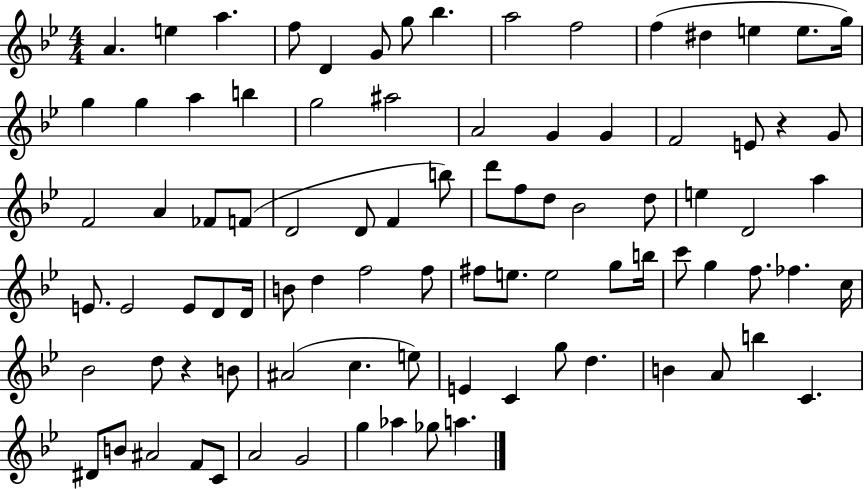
X:1
T:
M:4/4
L:1/8
K:Bb
A3 =e2 a3 | f D2 G g b3 | a4 f4 | (f2 ^d2 =e2 =e3/2 g/2) |
g2 g2 a2 =b2 | g4 ^a4 | A4 G2 G2 | F4 =E z2 G |
F4 A2 _F (=F | D4 D F2 =b) | d' f d B4 d | =e2 D4 a2 |
=E3/2 =E4 =E D D/2 | =B d2 f4 f | ^f =e3/2 =e4 g =b/2 | c' g2 f3/2 _f3 c/2 |
B4 d z2 =B | (^A4 c3 =e) | =E2 C2 g d3 | =B2 A =b2 C3 |
^D =B ^A4 F C | A4 G4 | g2 _a2 _g =a3 |]